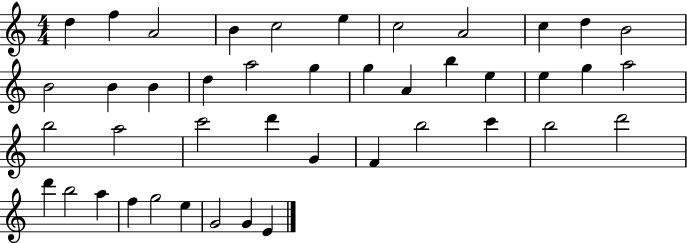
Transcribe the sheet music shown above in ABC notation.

X:1
T:
M:4/4
L:1/8
K:C
d2 f2 A4 | B2 c4 e2 | c4 A4 | c2 d2 B4 |
B4 B2 B2 | d2 a4 g2 | g2 A2 b2 e2 | e2 g2 a4 |
b4 a4 | c'4 d'2 G2 | F2 b4 c'2 | b4 d'4 |
d'2 b4 a2 | f2 g4 e2 | G4 G2 E2 |]